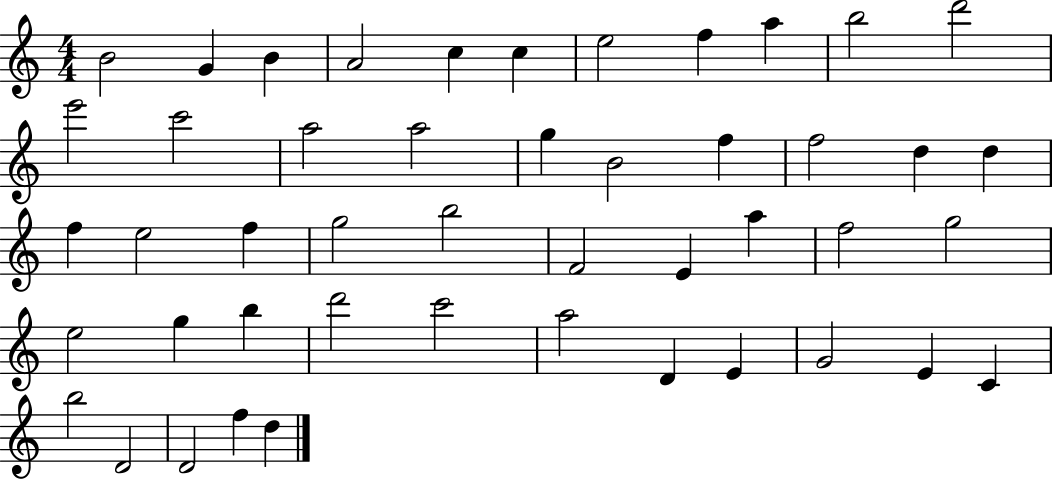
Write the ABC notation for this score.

X:1
T:
M:4/4
L:1/8
K:C
B4 G2 B2 | A4 c2 c2 | e4 f2 a2 | b4 d'4 |
e'4 c'4 | a4 a4 | g2 B4 f2 | f4 d2 d2 |
f2 e4 f2 | g4 b4 | F4 E2 a2 | f4 g4 |
e4 g2 b2 | d'4 c'4 | a4 D2 E2 | G4 E2 C2 |
b4 D4 | D4 f2 d2 |]